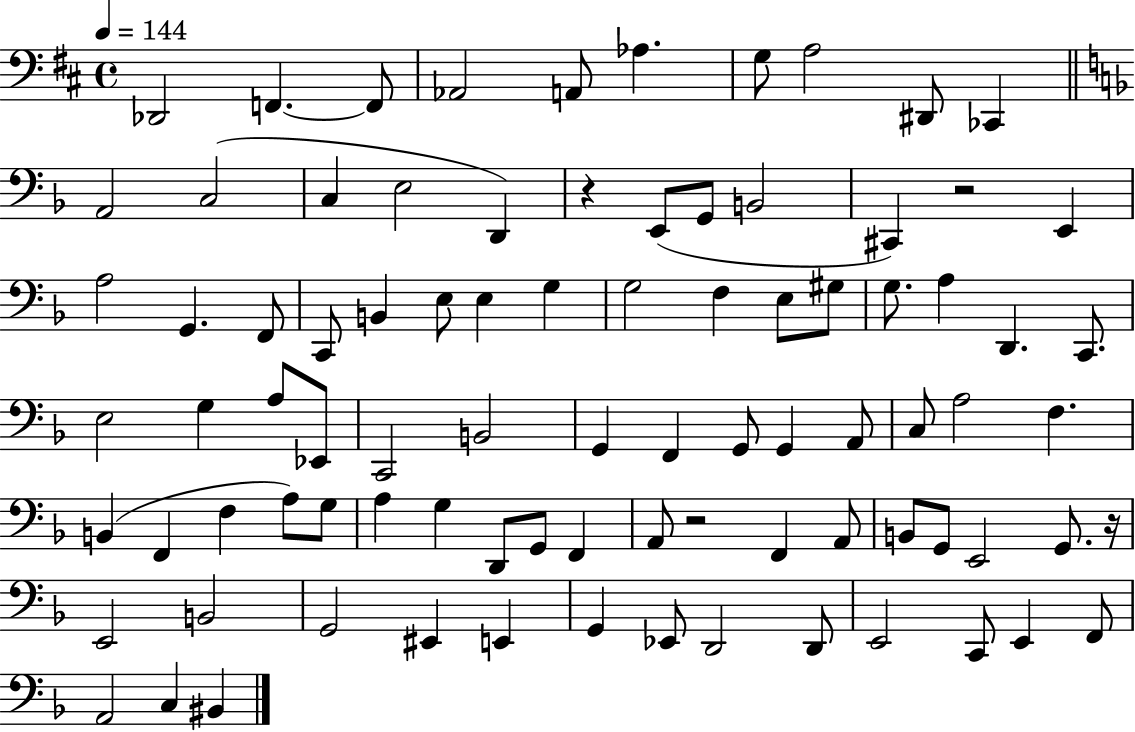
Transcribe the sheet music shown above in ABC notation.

X:1
T:
M:C
L:1/8
Q:1/4=144
K:D clef=bass
_D,,4 =F,,3- =F,, | _A,,4 =A,, _A,3 | G, A,4 ^D,, _C,,2 ||
K:F clef=bass
A,,4 (C,4 | C,2 E,4 D,,2) | z2 (E,, G,, =B,,4 | ^C,,2) z4 E,,2 |
A,4 G,,3 F,, | C,, =B,,2 E, E,2 G,2 | G,4 F,2 E, ^G, | G,3/2 A,2 D,,3 C,,3/2 |
E,4 G,2 A, _E,, | C,,4 =B,,4 | G,,2 F,,2 G,, G,,2 A,, | C, A,4 F,3 |
(=B,,2 F,,2 F,2 A,) G, | A,2 G,2 D,, G,, F,,2 | A,, z4 F,,2 A,, | =B,, G,, E,,4 G,,3/2 z/2 |
E,,4 =B,,4 | G,,4 ^E,,2 =E,,2 | G,,2 _E,, D,,4 D,, | E,,4 C,, E,,2 F,, |
A,,4 C,2 ^B,,2 |]